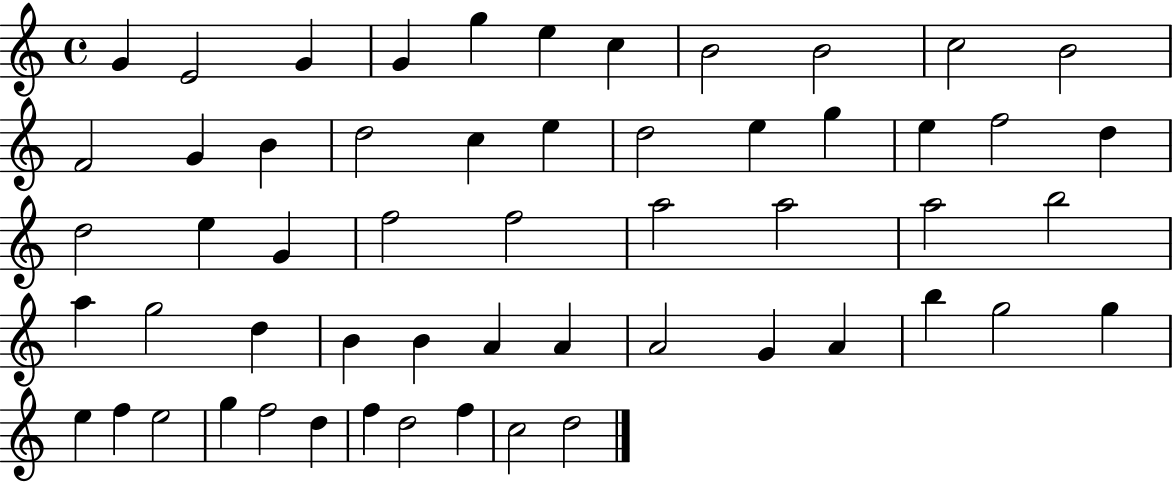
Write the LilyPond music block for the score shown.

{
  \clef treble
  \time 4/4
  \defaultTimeSignature
  \key c \major
  g'4 e'2 g'4 | g'4 g''4 e''4 c''4 | b'2 b'2 | c''2 b'2 | \break f'2 g'4 b'4 | d''2 c''4 e''4 | d''2 e''4 g''4 | e''4 f''2 d''4 | \break d''2 e''4 g'4 | f''2 f''2 | a''2 a''2 | a''2 b''2 | \break a''4 g''2 d''4 | b'4 b'4 a'4 a'4 | a'2 g'4 a'4 | b''4 g''2 g''4 | \break e''4 f''4 e''2 | g''4 f''2 d''4 | f''4 d''2 f''4 | c''2 d''2 | \break \bar "|."
}